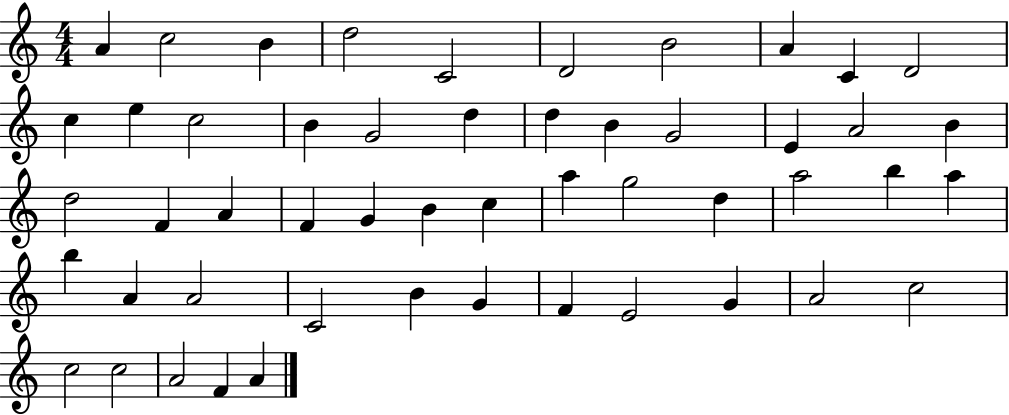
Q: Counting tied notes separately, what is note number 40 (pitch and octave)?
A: B4